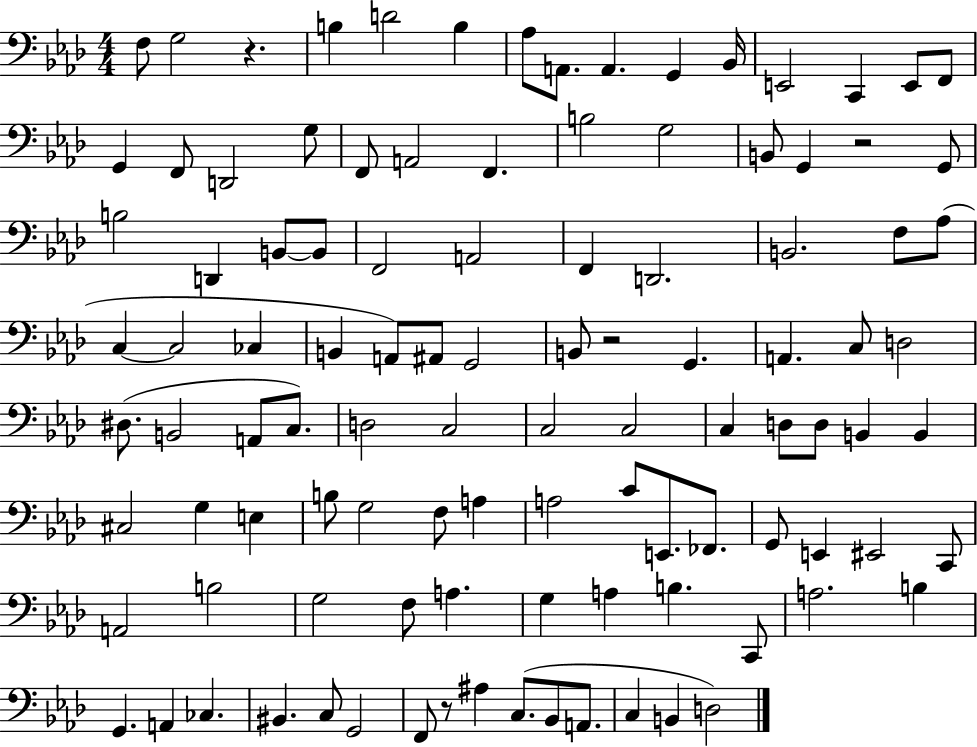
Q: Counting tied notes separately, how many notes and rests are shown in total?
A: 106